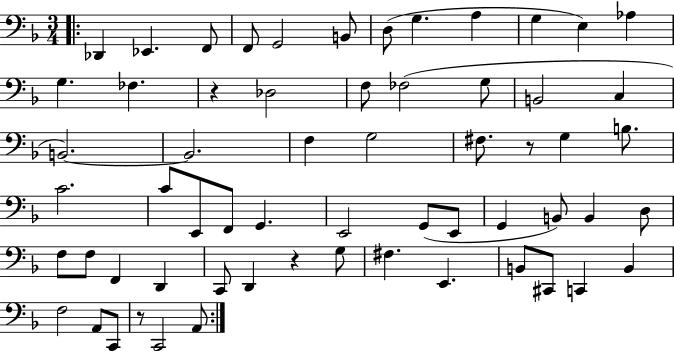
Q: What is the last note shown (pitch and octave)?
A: A2